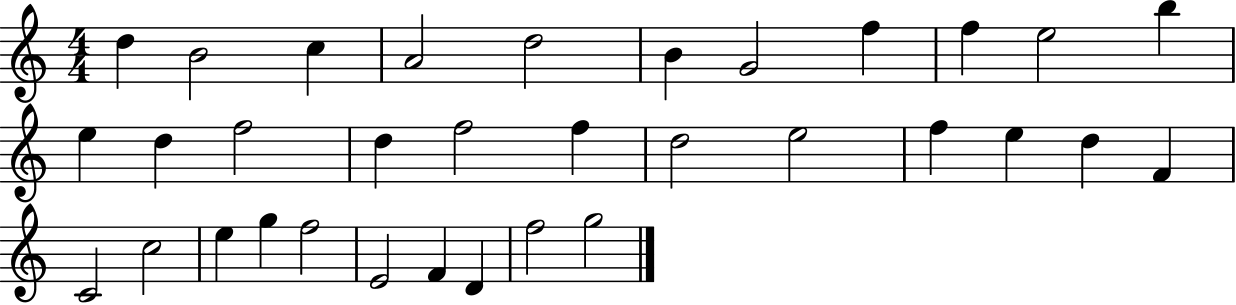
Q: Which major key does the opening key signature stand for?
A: C major